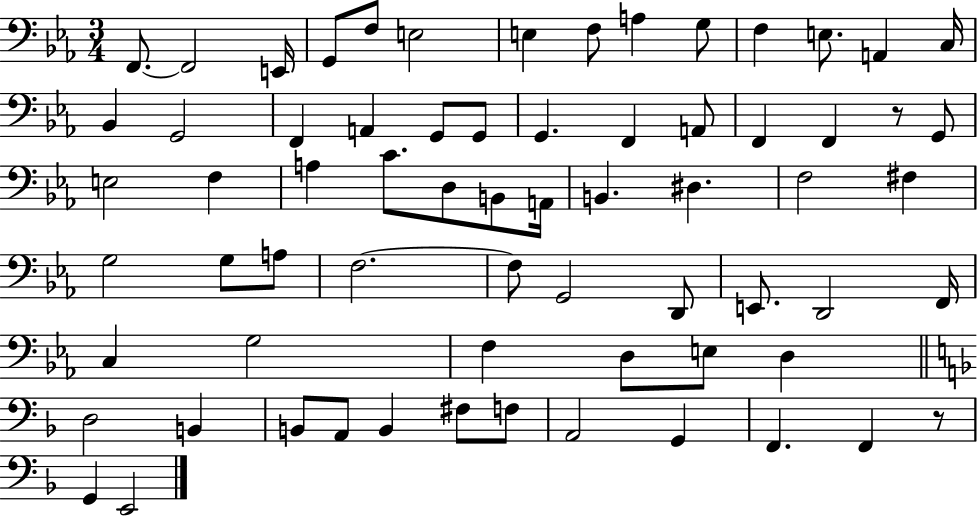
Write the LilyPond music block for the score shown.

{
  \clef bass
  \numericTimeSignature
  \time 3/4
  \key ees \major
  f,8.~ f,2 e,16 | g,8 f8 e2 | e4 f8 a4 g8 | f4 e8. a,4 c16 | \break bes,4 g,2 | f,4 a,4 g,8 g,8 | g,4. f,4 a,8 | f,4 f,4 r8 g,8 | \break e2 f4 | a4 c'8. d8 b,8 a,16 | b,4. dis4. | f2 fis4 | \break g2 g8 a8 | f2.~ | f8 g,2 d,8 | e,8. d,2 f,16 | \break c4 g2 | f4 d8 e8 d4 | \bar "||" \break \key f \major d2 b,4 | b,8 a,8 b,4 fis8 f8 | a,2 g,4 | f,4. f,4 r8 | \break g,4 e,2 | \bar "|."
}